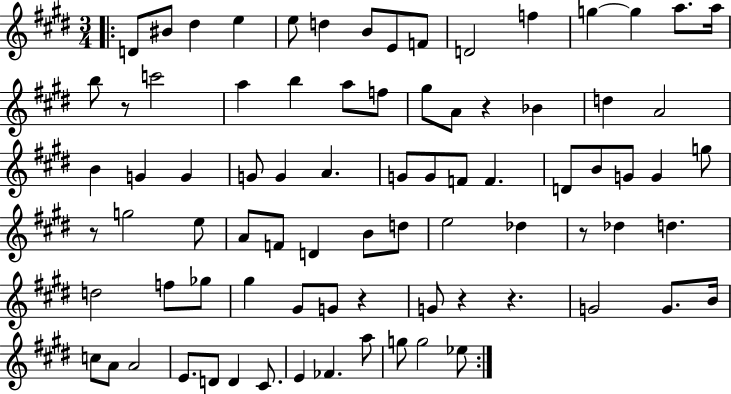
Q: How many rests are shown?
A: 7